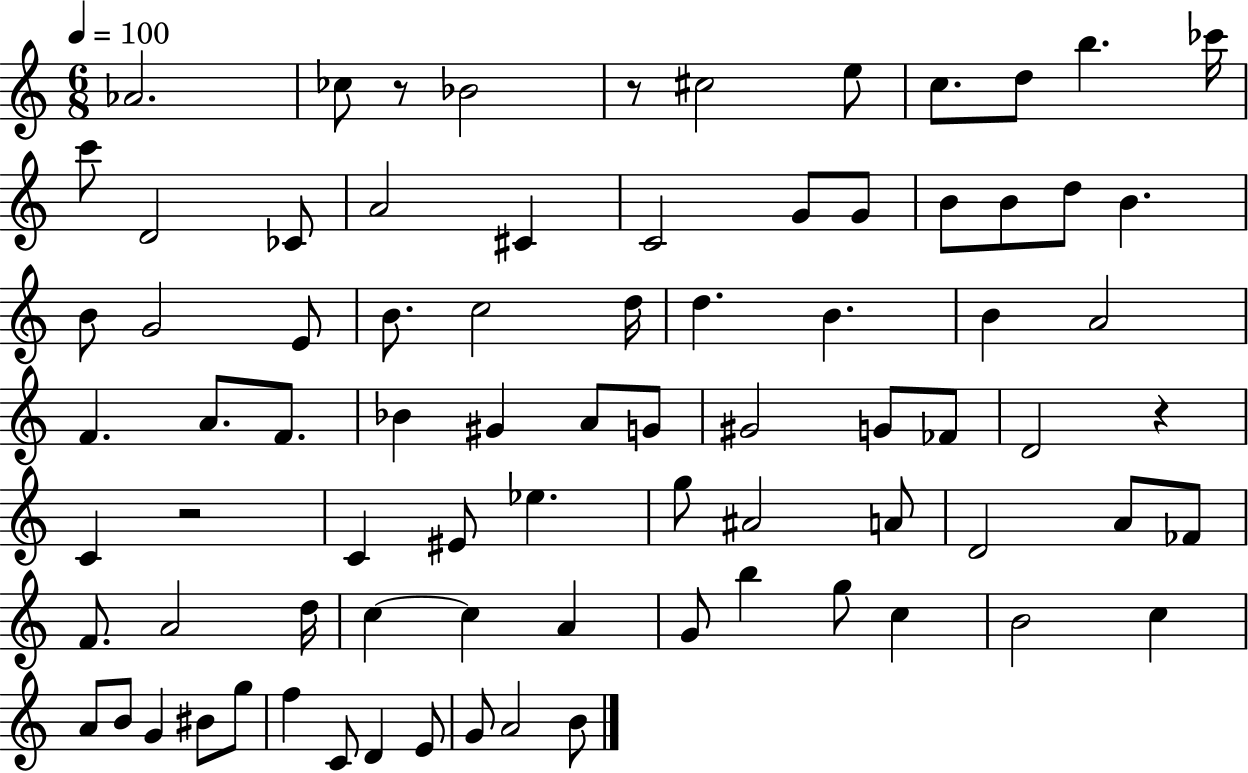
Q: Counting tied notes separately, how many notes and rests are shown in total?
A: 80